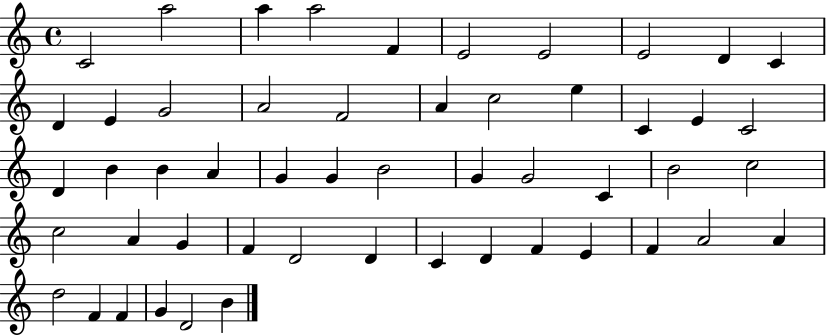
{
  \clef treble
  \time 4/4
  \defaultTimeSignature
  \key c \major
  c'2 a''2 | a''4 a''2 f'4 | e'2 e'2 | e'2 d'4 c'4 | \break d'4 e'4 g'2 | a'2 f'2 | a'4 c''2 e''4 | c'4 e'4 c'2 | \break d'4 b'4 b'4 a'4 | g'4 g'4 b'2 | g'4 g'2 c'4 | b'2 c''2 | \break c''2 a'4 g'4 | f'4 d'2 d'4 | c'4 d'4 f'4 e'4 | f'4 a'2 a'4 | \break d''2 f'4 f'4 | g'4 d'2 b'4 | \bar "|."
}